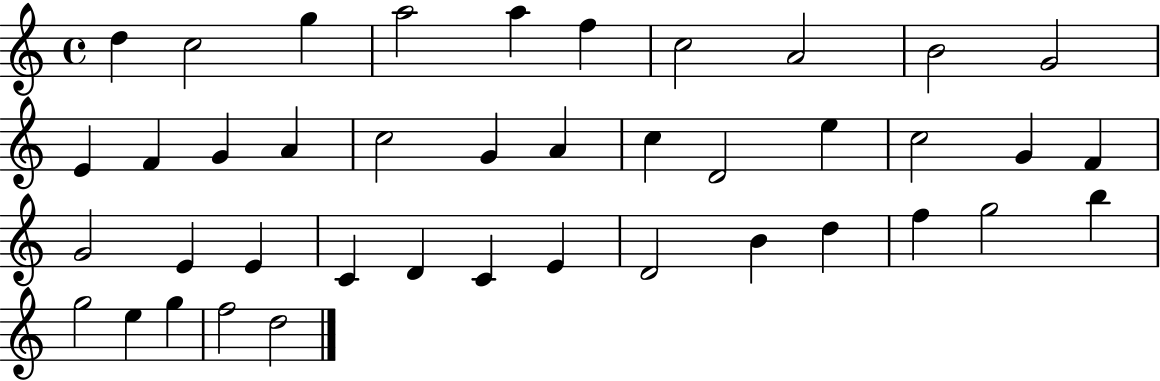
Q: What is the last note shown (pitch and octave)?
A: D5